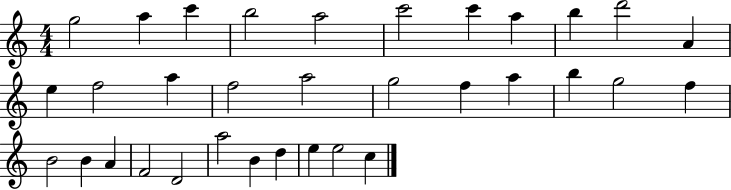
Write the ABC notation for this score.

X:1
T:
M:4/4
L:1/8
K:C
g4 a2 c'2 | b4 a4 | c'4 c'2 a2 | b2 d'4 A2 |
e2 f4 a2 | f4 a4 | g4 f2 a2 | b2 g4 f2 |
B4 B2 A2 | F4 D4 | a4 B2 d2 | e2 e4 c2 |]